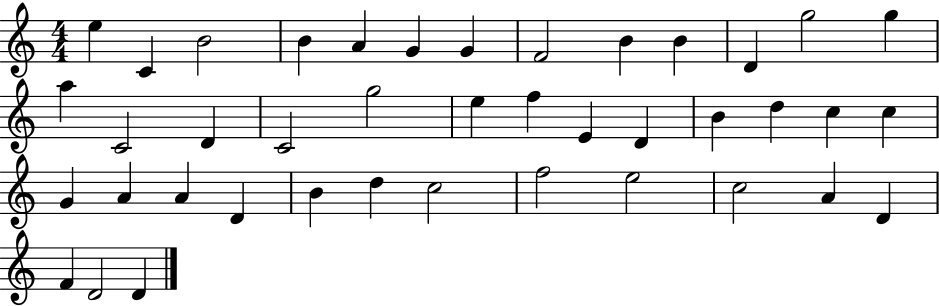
E5/q C4/q B4/h B4/q A4/q G4/q G4/q F4/h B4/q B4/q D4/q G5/h G5/q A5/q C4/h D4/q C4/h G5/h E5/q F5/q E4/q D4/q B4/q D5/q C5/q C5/q G4/q A4/q A4/q D4/q B4/q D5/q C5/h F5/h E5/h C5/h A4/q D4/q F4/q D4/h D4/q